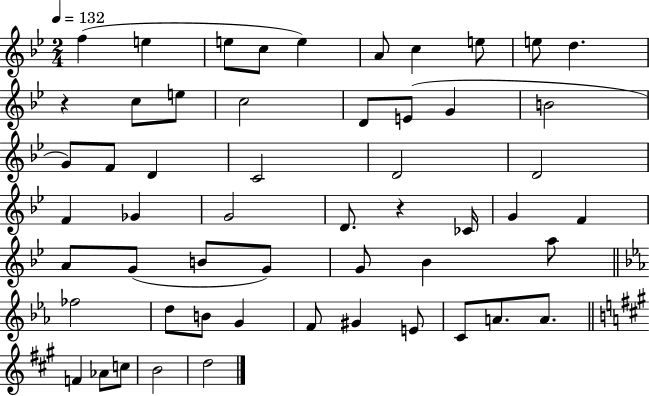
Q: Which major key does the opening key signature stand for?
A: Bb major